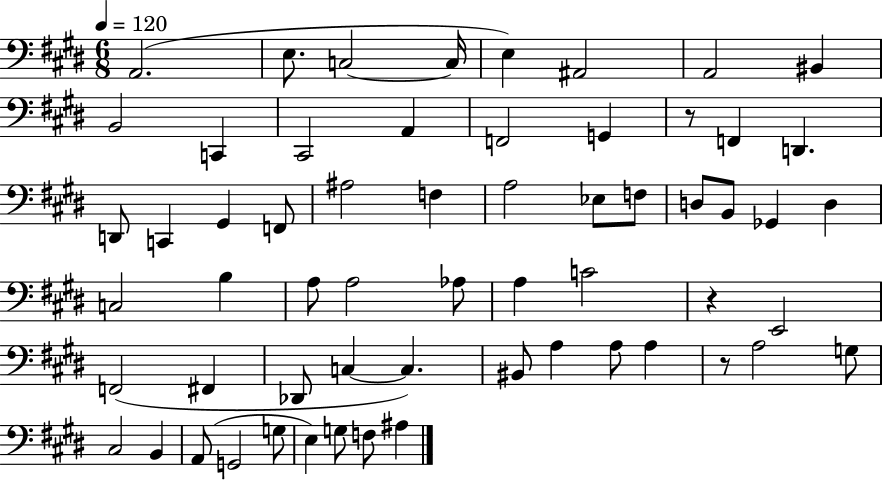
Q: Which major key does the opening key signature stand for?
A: E major